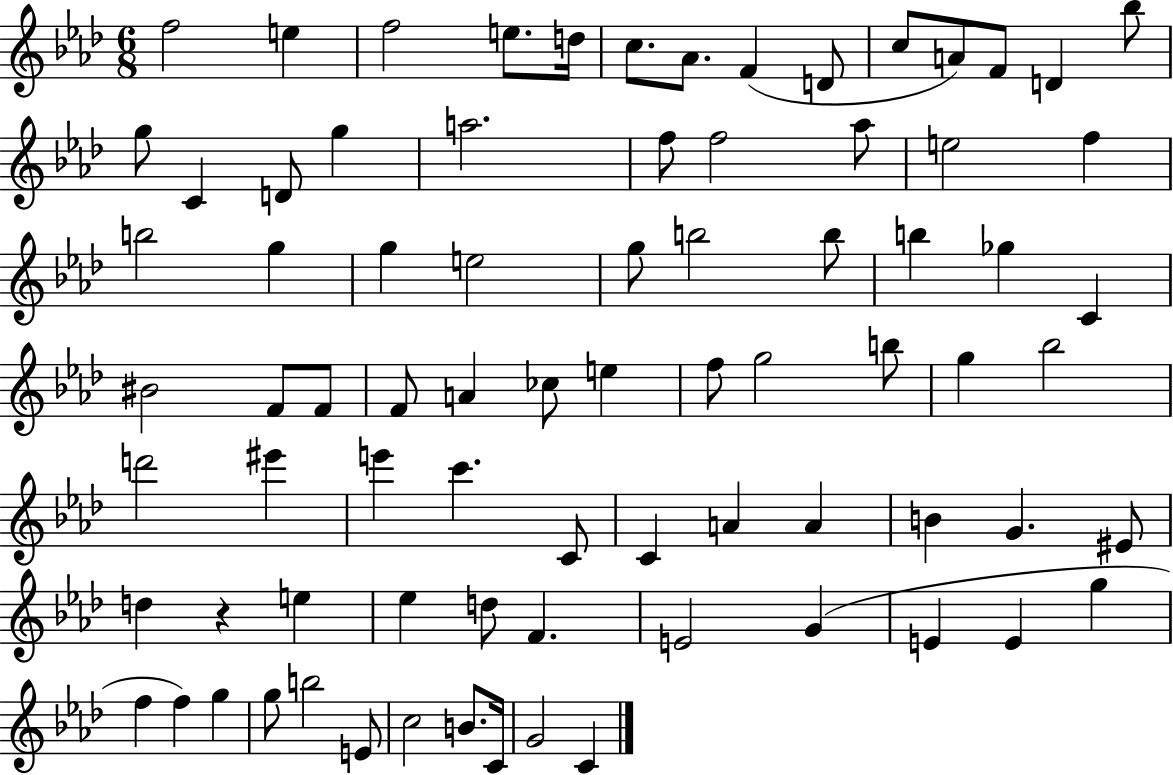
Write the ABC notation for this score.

X:1
T:
M:6/8
L:1/8
K:Ab
f4 =e2 | f4 =e3/2 =d/2 | c3/2 A3/2 (F2 =D | c =A) F =D2 b |
g C2 =D g2 | =a6 | f f4 a | =e4 f2 |
=b4 g2 | g2 =e4 | g =b4 =b | =b2 _g2 C2 |
^B4 F F | F =A2 _c =e2 | f g4 =b | g2 b4 |
=d'4 ^e'2 | =e'2 c'3 C | C2 =A2 =A2 | =B2 G3 ^E |
=d2 z2 =e2 | e2 =d F3 | =E4 (G2 | =E2 =E2 g2 |
f2 f2) g2 | g =b4 =E | c4 =B3/2 C/2 | G4 C2 |]